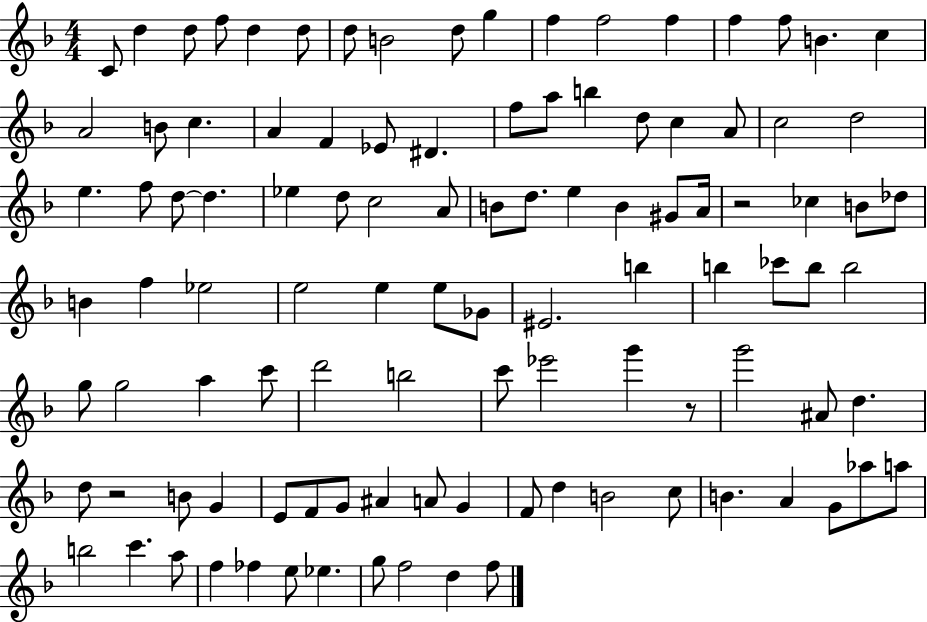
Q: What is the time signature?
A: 4/4